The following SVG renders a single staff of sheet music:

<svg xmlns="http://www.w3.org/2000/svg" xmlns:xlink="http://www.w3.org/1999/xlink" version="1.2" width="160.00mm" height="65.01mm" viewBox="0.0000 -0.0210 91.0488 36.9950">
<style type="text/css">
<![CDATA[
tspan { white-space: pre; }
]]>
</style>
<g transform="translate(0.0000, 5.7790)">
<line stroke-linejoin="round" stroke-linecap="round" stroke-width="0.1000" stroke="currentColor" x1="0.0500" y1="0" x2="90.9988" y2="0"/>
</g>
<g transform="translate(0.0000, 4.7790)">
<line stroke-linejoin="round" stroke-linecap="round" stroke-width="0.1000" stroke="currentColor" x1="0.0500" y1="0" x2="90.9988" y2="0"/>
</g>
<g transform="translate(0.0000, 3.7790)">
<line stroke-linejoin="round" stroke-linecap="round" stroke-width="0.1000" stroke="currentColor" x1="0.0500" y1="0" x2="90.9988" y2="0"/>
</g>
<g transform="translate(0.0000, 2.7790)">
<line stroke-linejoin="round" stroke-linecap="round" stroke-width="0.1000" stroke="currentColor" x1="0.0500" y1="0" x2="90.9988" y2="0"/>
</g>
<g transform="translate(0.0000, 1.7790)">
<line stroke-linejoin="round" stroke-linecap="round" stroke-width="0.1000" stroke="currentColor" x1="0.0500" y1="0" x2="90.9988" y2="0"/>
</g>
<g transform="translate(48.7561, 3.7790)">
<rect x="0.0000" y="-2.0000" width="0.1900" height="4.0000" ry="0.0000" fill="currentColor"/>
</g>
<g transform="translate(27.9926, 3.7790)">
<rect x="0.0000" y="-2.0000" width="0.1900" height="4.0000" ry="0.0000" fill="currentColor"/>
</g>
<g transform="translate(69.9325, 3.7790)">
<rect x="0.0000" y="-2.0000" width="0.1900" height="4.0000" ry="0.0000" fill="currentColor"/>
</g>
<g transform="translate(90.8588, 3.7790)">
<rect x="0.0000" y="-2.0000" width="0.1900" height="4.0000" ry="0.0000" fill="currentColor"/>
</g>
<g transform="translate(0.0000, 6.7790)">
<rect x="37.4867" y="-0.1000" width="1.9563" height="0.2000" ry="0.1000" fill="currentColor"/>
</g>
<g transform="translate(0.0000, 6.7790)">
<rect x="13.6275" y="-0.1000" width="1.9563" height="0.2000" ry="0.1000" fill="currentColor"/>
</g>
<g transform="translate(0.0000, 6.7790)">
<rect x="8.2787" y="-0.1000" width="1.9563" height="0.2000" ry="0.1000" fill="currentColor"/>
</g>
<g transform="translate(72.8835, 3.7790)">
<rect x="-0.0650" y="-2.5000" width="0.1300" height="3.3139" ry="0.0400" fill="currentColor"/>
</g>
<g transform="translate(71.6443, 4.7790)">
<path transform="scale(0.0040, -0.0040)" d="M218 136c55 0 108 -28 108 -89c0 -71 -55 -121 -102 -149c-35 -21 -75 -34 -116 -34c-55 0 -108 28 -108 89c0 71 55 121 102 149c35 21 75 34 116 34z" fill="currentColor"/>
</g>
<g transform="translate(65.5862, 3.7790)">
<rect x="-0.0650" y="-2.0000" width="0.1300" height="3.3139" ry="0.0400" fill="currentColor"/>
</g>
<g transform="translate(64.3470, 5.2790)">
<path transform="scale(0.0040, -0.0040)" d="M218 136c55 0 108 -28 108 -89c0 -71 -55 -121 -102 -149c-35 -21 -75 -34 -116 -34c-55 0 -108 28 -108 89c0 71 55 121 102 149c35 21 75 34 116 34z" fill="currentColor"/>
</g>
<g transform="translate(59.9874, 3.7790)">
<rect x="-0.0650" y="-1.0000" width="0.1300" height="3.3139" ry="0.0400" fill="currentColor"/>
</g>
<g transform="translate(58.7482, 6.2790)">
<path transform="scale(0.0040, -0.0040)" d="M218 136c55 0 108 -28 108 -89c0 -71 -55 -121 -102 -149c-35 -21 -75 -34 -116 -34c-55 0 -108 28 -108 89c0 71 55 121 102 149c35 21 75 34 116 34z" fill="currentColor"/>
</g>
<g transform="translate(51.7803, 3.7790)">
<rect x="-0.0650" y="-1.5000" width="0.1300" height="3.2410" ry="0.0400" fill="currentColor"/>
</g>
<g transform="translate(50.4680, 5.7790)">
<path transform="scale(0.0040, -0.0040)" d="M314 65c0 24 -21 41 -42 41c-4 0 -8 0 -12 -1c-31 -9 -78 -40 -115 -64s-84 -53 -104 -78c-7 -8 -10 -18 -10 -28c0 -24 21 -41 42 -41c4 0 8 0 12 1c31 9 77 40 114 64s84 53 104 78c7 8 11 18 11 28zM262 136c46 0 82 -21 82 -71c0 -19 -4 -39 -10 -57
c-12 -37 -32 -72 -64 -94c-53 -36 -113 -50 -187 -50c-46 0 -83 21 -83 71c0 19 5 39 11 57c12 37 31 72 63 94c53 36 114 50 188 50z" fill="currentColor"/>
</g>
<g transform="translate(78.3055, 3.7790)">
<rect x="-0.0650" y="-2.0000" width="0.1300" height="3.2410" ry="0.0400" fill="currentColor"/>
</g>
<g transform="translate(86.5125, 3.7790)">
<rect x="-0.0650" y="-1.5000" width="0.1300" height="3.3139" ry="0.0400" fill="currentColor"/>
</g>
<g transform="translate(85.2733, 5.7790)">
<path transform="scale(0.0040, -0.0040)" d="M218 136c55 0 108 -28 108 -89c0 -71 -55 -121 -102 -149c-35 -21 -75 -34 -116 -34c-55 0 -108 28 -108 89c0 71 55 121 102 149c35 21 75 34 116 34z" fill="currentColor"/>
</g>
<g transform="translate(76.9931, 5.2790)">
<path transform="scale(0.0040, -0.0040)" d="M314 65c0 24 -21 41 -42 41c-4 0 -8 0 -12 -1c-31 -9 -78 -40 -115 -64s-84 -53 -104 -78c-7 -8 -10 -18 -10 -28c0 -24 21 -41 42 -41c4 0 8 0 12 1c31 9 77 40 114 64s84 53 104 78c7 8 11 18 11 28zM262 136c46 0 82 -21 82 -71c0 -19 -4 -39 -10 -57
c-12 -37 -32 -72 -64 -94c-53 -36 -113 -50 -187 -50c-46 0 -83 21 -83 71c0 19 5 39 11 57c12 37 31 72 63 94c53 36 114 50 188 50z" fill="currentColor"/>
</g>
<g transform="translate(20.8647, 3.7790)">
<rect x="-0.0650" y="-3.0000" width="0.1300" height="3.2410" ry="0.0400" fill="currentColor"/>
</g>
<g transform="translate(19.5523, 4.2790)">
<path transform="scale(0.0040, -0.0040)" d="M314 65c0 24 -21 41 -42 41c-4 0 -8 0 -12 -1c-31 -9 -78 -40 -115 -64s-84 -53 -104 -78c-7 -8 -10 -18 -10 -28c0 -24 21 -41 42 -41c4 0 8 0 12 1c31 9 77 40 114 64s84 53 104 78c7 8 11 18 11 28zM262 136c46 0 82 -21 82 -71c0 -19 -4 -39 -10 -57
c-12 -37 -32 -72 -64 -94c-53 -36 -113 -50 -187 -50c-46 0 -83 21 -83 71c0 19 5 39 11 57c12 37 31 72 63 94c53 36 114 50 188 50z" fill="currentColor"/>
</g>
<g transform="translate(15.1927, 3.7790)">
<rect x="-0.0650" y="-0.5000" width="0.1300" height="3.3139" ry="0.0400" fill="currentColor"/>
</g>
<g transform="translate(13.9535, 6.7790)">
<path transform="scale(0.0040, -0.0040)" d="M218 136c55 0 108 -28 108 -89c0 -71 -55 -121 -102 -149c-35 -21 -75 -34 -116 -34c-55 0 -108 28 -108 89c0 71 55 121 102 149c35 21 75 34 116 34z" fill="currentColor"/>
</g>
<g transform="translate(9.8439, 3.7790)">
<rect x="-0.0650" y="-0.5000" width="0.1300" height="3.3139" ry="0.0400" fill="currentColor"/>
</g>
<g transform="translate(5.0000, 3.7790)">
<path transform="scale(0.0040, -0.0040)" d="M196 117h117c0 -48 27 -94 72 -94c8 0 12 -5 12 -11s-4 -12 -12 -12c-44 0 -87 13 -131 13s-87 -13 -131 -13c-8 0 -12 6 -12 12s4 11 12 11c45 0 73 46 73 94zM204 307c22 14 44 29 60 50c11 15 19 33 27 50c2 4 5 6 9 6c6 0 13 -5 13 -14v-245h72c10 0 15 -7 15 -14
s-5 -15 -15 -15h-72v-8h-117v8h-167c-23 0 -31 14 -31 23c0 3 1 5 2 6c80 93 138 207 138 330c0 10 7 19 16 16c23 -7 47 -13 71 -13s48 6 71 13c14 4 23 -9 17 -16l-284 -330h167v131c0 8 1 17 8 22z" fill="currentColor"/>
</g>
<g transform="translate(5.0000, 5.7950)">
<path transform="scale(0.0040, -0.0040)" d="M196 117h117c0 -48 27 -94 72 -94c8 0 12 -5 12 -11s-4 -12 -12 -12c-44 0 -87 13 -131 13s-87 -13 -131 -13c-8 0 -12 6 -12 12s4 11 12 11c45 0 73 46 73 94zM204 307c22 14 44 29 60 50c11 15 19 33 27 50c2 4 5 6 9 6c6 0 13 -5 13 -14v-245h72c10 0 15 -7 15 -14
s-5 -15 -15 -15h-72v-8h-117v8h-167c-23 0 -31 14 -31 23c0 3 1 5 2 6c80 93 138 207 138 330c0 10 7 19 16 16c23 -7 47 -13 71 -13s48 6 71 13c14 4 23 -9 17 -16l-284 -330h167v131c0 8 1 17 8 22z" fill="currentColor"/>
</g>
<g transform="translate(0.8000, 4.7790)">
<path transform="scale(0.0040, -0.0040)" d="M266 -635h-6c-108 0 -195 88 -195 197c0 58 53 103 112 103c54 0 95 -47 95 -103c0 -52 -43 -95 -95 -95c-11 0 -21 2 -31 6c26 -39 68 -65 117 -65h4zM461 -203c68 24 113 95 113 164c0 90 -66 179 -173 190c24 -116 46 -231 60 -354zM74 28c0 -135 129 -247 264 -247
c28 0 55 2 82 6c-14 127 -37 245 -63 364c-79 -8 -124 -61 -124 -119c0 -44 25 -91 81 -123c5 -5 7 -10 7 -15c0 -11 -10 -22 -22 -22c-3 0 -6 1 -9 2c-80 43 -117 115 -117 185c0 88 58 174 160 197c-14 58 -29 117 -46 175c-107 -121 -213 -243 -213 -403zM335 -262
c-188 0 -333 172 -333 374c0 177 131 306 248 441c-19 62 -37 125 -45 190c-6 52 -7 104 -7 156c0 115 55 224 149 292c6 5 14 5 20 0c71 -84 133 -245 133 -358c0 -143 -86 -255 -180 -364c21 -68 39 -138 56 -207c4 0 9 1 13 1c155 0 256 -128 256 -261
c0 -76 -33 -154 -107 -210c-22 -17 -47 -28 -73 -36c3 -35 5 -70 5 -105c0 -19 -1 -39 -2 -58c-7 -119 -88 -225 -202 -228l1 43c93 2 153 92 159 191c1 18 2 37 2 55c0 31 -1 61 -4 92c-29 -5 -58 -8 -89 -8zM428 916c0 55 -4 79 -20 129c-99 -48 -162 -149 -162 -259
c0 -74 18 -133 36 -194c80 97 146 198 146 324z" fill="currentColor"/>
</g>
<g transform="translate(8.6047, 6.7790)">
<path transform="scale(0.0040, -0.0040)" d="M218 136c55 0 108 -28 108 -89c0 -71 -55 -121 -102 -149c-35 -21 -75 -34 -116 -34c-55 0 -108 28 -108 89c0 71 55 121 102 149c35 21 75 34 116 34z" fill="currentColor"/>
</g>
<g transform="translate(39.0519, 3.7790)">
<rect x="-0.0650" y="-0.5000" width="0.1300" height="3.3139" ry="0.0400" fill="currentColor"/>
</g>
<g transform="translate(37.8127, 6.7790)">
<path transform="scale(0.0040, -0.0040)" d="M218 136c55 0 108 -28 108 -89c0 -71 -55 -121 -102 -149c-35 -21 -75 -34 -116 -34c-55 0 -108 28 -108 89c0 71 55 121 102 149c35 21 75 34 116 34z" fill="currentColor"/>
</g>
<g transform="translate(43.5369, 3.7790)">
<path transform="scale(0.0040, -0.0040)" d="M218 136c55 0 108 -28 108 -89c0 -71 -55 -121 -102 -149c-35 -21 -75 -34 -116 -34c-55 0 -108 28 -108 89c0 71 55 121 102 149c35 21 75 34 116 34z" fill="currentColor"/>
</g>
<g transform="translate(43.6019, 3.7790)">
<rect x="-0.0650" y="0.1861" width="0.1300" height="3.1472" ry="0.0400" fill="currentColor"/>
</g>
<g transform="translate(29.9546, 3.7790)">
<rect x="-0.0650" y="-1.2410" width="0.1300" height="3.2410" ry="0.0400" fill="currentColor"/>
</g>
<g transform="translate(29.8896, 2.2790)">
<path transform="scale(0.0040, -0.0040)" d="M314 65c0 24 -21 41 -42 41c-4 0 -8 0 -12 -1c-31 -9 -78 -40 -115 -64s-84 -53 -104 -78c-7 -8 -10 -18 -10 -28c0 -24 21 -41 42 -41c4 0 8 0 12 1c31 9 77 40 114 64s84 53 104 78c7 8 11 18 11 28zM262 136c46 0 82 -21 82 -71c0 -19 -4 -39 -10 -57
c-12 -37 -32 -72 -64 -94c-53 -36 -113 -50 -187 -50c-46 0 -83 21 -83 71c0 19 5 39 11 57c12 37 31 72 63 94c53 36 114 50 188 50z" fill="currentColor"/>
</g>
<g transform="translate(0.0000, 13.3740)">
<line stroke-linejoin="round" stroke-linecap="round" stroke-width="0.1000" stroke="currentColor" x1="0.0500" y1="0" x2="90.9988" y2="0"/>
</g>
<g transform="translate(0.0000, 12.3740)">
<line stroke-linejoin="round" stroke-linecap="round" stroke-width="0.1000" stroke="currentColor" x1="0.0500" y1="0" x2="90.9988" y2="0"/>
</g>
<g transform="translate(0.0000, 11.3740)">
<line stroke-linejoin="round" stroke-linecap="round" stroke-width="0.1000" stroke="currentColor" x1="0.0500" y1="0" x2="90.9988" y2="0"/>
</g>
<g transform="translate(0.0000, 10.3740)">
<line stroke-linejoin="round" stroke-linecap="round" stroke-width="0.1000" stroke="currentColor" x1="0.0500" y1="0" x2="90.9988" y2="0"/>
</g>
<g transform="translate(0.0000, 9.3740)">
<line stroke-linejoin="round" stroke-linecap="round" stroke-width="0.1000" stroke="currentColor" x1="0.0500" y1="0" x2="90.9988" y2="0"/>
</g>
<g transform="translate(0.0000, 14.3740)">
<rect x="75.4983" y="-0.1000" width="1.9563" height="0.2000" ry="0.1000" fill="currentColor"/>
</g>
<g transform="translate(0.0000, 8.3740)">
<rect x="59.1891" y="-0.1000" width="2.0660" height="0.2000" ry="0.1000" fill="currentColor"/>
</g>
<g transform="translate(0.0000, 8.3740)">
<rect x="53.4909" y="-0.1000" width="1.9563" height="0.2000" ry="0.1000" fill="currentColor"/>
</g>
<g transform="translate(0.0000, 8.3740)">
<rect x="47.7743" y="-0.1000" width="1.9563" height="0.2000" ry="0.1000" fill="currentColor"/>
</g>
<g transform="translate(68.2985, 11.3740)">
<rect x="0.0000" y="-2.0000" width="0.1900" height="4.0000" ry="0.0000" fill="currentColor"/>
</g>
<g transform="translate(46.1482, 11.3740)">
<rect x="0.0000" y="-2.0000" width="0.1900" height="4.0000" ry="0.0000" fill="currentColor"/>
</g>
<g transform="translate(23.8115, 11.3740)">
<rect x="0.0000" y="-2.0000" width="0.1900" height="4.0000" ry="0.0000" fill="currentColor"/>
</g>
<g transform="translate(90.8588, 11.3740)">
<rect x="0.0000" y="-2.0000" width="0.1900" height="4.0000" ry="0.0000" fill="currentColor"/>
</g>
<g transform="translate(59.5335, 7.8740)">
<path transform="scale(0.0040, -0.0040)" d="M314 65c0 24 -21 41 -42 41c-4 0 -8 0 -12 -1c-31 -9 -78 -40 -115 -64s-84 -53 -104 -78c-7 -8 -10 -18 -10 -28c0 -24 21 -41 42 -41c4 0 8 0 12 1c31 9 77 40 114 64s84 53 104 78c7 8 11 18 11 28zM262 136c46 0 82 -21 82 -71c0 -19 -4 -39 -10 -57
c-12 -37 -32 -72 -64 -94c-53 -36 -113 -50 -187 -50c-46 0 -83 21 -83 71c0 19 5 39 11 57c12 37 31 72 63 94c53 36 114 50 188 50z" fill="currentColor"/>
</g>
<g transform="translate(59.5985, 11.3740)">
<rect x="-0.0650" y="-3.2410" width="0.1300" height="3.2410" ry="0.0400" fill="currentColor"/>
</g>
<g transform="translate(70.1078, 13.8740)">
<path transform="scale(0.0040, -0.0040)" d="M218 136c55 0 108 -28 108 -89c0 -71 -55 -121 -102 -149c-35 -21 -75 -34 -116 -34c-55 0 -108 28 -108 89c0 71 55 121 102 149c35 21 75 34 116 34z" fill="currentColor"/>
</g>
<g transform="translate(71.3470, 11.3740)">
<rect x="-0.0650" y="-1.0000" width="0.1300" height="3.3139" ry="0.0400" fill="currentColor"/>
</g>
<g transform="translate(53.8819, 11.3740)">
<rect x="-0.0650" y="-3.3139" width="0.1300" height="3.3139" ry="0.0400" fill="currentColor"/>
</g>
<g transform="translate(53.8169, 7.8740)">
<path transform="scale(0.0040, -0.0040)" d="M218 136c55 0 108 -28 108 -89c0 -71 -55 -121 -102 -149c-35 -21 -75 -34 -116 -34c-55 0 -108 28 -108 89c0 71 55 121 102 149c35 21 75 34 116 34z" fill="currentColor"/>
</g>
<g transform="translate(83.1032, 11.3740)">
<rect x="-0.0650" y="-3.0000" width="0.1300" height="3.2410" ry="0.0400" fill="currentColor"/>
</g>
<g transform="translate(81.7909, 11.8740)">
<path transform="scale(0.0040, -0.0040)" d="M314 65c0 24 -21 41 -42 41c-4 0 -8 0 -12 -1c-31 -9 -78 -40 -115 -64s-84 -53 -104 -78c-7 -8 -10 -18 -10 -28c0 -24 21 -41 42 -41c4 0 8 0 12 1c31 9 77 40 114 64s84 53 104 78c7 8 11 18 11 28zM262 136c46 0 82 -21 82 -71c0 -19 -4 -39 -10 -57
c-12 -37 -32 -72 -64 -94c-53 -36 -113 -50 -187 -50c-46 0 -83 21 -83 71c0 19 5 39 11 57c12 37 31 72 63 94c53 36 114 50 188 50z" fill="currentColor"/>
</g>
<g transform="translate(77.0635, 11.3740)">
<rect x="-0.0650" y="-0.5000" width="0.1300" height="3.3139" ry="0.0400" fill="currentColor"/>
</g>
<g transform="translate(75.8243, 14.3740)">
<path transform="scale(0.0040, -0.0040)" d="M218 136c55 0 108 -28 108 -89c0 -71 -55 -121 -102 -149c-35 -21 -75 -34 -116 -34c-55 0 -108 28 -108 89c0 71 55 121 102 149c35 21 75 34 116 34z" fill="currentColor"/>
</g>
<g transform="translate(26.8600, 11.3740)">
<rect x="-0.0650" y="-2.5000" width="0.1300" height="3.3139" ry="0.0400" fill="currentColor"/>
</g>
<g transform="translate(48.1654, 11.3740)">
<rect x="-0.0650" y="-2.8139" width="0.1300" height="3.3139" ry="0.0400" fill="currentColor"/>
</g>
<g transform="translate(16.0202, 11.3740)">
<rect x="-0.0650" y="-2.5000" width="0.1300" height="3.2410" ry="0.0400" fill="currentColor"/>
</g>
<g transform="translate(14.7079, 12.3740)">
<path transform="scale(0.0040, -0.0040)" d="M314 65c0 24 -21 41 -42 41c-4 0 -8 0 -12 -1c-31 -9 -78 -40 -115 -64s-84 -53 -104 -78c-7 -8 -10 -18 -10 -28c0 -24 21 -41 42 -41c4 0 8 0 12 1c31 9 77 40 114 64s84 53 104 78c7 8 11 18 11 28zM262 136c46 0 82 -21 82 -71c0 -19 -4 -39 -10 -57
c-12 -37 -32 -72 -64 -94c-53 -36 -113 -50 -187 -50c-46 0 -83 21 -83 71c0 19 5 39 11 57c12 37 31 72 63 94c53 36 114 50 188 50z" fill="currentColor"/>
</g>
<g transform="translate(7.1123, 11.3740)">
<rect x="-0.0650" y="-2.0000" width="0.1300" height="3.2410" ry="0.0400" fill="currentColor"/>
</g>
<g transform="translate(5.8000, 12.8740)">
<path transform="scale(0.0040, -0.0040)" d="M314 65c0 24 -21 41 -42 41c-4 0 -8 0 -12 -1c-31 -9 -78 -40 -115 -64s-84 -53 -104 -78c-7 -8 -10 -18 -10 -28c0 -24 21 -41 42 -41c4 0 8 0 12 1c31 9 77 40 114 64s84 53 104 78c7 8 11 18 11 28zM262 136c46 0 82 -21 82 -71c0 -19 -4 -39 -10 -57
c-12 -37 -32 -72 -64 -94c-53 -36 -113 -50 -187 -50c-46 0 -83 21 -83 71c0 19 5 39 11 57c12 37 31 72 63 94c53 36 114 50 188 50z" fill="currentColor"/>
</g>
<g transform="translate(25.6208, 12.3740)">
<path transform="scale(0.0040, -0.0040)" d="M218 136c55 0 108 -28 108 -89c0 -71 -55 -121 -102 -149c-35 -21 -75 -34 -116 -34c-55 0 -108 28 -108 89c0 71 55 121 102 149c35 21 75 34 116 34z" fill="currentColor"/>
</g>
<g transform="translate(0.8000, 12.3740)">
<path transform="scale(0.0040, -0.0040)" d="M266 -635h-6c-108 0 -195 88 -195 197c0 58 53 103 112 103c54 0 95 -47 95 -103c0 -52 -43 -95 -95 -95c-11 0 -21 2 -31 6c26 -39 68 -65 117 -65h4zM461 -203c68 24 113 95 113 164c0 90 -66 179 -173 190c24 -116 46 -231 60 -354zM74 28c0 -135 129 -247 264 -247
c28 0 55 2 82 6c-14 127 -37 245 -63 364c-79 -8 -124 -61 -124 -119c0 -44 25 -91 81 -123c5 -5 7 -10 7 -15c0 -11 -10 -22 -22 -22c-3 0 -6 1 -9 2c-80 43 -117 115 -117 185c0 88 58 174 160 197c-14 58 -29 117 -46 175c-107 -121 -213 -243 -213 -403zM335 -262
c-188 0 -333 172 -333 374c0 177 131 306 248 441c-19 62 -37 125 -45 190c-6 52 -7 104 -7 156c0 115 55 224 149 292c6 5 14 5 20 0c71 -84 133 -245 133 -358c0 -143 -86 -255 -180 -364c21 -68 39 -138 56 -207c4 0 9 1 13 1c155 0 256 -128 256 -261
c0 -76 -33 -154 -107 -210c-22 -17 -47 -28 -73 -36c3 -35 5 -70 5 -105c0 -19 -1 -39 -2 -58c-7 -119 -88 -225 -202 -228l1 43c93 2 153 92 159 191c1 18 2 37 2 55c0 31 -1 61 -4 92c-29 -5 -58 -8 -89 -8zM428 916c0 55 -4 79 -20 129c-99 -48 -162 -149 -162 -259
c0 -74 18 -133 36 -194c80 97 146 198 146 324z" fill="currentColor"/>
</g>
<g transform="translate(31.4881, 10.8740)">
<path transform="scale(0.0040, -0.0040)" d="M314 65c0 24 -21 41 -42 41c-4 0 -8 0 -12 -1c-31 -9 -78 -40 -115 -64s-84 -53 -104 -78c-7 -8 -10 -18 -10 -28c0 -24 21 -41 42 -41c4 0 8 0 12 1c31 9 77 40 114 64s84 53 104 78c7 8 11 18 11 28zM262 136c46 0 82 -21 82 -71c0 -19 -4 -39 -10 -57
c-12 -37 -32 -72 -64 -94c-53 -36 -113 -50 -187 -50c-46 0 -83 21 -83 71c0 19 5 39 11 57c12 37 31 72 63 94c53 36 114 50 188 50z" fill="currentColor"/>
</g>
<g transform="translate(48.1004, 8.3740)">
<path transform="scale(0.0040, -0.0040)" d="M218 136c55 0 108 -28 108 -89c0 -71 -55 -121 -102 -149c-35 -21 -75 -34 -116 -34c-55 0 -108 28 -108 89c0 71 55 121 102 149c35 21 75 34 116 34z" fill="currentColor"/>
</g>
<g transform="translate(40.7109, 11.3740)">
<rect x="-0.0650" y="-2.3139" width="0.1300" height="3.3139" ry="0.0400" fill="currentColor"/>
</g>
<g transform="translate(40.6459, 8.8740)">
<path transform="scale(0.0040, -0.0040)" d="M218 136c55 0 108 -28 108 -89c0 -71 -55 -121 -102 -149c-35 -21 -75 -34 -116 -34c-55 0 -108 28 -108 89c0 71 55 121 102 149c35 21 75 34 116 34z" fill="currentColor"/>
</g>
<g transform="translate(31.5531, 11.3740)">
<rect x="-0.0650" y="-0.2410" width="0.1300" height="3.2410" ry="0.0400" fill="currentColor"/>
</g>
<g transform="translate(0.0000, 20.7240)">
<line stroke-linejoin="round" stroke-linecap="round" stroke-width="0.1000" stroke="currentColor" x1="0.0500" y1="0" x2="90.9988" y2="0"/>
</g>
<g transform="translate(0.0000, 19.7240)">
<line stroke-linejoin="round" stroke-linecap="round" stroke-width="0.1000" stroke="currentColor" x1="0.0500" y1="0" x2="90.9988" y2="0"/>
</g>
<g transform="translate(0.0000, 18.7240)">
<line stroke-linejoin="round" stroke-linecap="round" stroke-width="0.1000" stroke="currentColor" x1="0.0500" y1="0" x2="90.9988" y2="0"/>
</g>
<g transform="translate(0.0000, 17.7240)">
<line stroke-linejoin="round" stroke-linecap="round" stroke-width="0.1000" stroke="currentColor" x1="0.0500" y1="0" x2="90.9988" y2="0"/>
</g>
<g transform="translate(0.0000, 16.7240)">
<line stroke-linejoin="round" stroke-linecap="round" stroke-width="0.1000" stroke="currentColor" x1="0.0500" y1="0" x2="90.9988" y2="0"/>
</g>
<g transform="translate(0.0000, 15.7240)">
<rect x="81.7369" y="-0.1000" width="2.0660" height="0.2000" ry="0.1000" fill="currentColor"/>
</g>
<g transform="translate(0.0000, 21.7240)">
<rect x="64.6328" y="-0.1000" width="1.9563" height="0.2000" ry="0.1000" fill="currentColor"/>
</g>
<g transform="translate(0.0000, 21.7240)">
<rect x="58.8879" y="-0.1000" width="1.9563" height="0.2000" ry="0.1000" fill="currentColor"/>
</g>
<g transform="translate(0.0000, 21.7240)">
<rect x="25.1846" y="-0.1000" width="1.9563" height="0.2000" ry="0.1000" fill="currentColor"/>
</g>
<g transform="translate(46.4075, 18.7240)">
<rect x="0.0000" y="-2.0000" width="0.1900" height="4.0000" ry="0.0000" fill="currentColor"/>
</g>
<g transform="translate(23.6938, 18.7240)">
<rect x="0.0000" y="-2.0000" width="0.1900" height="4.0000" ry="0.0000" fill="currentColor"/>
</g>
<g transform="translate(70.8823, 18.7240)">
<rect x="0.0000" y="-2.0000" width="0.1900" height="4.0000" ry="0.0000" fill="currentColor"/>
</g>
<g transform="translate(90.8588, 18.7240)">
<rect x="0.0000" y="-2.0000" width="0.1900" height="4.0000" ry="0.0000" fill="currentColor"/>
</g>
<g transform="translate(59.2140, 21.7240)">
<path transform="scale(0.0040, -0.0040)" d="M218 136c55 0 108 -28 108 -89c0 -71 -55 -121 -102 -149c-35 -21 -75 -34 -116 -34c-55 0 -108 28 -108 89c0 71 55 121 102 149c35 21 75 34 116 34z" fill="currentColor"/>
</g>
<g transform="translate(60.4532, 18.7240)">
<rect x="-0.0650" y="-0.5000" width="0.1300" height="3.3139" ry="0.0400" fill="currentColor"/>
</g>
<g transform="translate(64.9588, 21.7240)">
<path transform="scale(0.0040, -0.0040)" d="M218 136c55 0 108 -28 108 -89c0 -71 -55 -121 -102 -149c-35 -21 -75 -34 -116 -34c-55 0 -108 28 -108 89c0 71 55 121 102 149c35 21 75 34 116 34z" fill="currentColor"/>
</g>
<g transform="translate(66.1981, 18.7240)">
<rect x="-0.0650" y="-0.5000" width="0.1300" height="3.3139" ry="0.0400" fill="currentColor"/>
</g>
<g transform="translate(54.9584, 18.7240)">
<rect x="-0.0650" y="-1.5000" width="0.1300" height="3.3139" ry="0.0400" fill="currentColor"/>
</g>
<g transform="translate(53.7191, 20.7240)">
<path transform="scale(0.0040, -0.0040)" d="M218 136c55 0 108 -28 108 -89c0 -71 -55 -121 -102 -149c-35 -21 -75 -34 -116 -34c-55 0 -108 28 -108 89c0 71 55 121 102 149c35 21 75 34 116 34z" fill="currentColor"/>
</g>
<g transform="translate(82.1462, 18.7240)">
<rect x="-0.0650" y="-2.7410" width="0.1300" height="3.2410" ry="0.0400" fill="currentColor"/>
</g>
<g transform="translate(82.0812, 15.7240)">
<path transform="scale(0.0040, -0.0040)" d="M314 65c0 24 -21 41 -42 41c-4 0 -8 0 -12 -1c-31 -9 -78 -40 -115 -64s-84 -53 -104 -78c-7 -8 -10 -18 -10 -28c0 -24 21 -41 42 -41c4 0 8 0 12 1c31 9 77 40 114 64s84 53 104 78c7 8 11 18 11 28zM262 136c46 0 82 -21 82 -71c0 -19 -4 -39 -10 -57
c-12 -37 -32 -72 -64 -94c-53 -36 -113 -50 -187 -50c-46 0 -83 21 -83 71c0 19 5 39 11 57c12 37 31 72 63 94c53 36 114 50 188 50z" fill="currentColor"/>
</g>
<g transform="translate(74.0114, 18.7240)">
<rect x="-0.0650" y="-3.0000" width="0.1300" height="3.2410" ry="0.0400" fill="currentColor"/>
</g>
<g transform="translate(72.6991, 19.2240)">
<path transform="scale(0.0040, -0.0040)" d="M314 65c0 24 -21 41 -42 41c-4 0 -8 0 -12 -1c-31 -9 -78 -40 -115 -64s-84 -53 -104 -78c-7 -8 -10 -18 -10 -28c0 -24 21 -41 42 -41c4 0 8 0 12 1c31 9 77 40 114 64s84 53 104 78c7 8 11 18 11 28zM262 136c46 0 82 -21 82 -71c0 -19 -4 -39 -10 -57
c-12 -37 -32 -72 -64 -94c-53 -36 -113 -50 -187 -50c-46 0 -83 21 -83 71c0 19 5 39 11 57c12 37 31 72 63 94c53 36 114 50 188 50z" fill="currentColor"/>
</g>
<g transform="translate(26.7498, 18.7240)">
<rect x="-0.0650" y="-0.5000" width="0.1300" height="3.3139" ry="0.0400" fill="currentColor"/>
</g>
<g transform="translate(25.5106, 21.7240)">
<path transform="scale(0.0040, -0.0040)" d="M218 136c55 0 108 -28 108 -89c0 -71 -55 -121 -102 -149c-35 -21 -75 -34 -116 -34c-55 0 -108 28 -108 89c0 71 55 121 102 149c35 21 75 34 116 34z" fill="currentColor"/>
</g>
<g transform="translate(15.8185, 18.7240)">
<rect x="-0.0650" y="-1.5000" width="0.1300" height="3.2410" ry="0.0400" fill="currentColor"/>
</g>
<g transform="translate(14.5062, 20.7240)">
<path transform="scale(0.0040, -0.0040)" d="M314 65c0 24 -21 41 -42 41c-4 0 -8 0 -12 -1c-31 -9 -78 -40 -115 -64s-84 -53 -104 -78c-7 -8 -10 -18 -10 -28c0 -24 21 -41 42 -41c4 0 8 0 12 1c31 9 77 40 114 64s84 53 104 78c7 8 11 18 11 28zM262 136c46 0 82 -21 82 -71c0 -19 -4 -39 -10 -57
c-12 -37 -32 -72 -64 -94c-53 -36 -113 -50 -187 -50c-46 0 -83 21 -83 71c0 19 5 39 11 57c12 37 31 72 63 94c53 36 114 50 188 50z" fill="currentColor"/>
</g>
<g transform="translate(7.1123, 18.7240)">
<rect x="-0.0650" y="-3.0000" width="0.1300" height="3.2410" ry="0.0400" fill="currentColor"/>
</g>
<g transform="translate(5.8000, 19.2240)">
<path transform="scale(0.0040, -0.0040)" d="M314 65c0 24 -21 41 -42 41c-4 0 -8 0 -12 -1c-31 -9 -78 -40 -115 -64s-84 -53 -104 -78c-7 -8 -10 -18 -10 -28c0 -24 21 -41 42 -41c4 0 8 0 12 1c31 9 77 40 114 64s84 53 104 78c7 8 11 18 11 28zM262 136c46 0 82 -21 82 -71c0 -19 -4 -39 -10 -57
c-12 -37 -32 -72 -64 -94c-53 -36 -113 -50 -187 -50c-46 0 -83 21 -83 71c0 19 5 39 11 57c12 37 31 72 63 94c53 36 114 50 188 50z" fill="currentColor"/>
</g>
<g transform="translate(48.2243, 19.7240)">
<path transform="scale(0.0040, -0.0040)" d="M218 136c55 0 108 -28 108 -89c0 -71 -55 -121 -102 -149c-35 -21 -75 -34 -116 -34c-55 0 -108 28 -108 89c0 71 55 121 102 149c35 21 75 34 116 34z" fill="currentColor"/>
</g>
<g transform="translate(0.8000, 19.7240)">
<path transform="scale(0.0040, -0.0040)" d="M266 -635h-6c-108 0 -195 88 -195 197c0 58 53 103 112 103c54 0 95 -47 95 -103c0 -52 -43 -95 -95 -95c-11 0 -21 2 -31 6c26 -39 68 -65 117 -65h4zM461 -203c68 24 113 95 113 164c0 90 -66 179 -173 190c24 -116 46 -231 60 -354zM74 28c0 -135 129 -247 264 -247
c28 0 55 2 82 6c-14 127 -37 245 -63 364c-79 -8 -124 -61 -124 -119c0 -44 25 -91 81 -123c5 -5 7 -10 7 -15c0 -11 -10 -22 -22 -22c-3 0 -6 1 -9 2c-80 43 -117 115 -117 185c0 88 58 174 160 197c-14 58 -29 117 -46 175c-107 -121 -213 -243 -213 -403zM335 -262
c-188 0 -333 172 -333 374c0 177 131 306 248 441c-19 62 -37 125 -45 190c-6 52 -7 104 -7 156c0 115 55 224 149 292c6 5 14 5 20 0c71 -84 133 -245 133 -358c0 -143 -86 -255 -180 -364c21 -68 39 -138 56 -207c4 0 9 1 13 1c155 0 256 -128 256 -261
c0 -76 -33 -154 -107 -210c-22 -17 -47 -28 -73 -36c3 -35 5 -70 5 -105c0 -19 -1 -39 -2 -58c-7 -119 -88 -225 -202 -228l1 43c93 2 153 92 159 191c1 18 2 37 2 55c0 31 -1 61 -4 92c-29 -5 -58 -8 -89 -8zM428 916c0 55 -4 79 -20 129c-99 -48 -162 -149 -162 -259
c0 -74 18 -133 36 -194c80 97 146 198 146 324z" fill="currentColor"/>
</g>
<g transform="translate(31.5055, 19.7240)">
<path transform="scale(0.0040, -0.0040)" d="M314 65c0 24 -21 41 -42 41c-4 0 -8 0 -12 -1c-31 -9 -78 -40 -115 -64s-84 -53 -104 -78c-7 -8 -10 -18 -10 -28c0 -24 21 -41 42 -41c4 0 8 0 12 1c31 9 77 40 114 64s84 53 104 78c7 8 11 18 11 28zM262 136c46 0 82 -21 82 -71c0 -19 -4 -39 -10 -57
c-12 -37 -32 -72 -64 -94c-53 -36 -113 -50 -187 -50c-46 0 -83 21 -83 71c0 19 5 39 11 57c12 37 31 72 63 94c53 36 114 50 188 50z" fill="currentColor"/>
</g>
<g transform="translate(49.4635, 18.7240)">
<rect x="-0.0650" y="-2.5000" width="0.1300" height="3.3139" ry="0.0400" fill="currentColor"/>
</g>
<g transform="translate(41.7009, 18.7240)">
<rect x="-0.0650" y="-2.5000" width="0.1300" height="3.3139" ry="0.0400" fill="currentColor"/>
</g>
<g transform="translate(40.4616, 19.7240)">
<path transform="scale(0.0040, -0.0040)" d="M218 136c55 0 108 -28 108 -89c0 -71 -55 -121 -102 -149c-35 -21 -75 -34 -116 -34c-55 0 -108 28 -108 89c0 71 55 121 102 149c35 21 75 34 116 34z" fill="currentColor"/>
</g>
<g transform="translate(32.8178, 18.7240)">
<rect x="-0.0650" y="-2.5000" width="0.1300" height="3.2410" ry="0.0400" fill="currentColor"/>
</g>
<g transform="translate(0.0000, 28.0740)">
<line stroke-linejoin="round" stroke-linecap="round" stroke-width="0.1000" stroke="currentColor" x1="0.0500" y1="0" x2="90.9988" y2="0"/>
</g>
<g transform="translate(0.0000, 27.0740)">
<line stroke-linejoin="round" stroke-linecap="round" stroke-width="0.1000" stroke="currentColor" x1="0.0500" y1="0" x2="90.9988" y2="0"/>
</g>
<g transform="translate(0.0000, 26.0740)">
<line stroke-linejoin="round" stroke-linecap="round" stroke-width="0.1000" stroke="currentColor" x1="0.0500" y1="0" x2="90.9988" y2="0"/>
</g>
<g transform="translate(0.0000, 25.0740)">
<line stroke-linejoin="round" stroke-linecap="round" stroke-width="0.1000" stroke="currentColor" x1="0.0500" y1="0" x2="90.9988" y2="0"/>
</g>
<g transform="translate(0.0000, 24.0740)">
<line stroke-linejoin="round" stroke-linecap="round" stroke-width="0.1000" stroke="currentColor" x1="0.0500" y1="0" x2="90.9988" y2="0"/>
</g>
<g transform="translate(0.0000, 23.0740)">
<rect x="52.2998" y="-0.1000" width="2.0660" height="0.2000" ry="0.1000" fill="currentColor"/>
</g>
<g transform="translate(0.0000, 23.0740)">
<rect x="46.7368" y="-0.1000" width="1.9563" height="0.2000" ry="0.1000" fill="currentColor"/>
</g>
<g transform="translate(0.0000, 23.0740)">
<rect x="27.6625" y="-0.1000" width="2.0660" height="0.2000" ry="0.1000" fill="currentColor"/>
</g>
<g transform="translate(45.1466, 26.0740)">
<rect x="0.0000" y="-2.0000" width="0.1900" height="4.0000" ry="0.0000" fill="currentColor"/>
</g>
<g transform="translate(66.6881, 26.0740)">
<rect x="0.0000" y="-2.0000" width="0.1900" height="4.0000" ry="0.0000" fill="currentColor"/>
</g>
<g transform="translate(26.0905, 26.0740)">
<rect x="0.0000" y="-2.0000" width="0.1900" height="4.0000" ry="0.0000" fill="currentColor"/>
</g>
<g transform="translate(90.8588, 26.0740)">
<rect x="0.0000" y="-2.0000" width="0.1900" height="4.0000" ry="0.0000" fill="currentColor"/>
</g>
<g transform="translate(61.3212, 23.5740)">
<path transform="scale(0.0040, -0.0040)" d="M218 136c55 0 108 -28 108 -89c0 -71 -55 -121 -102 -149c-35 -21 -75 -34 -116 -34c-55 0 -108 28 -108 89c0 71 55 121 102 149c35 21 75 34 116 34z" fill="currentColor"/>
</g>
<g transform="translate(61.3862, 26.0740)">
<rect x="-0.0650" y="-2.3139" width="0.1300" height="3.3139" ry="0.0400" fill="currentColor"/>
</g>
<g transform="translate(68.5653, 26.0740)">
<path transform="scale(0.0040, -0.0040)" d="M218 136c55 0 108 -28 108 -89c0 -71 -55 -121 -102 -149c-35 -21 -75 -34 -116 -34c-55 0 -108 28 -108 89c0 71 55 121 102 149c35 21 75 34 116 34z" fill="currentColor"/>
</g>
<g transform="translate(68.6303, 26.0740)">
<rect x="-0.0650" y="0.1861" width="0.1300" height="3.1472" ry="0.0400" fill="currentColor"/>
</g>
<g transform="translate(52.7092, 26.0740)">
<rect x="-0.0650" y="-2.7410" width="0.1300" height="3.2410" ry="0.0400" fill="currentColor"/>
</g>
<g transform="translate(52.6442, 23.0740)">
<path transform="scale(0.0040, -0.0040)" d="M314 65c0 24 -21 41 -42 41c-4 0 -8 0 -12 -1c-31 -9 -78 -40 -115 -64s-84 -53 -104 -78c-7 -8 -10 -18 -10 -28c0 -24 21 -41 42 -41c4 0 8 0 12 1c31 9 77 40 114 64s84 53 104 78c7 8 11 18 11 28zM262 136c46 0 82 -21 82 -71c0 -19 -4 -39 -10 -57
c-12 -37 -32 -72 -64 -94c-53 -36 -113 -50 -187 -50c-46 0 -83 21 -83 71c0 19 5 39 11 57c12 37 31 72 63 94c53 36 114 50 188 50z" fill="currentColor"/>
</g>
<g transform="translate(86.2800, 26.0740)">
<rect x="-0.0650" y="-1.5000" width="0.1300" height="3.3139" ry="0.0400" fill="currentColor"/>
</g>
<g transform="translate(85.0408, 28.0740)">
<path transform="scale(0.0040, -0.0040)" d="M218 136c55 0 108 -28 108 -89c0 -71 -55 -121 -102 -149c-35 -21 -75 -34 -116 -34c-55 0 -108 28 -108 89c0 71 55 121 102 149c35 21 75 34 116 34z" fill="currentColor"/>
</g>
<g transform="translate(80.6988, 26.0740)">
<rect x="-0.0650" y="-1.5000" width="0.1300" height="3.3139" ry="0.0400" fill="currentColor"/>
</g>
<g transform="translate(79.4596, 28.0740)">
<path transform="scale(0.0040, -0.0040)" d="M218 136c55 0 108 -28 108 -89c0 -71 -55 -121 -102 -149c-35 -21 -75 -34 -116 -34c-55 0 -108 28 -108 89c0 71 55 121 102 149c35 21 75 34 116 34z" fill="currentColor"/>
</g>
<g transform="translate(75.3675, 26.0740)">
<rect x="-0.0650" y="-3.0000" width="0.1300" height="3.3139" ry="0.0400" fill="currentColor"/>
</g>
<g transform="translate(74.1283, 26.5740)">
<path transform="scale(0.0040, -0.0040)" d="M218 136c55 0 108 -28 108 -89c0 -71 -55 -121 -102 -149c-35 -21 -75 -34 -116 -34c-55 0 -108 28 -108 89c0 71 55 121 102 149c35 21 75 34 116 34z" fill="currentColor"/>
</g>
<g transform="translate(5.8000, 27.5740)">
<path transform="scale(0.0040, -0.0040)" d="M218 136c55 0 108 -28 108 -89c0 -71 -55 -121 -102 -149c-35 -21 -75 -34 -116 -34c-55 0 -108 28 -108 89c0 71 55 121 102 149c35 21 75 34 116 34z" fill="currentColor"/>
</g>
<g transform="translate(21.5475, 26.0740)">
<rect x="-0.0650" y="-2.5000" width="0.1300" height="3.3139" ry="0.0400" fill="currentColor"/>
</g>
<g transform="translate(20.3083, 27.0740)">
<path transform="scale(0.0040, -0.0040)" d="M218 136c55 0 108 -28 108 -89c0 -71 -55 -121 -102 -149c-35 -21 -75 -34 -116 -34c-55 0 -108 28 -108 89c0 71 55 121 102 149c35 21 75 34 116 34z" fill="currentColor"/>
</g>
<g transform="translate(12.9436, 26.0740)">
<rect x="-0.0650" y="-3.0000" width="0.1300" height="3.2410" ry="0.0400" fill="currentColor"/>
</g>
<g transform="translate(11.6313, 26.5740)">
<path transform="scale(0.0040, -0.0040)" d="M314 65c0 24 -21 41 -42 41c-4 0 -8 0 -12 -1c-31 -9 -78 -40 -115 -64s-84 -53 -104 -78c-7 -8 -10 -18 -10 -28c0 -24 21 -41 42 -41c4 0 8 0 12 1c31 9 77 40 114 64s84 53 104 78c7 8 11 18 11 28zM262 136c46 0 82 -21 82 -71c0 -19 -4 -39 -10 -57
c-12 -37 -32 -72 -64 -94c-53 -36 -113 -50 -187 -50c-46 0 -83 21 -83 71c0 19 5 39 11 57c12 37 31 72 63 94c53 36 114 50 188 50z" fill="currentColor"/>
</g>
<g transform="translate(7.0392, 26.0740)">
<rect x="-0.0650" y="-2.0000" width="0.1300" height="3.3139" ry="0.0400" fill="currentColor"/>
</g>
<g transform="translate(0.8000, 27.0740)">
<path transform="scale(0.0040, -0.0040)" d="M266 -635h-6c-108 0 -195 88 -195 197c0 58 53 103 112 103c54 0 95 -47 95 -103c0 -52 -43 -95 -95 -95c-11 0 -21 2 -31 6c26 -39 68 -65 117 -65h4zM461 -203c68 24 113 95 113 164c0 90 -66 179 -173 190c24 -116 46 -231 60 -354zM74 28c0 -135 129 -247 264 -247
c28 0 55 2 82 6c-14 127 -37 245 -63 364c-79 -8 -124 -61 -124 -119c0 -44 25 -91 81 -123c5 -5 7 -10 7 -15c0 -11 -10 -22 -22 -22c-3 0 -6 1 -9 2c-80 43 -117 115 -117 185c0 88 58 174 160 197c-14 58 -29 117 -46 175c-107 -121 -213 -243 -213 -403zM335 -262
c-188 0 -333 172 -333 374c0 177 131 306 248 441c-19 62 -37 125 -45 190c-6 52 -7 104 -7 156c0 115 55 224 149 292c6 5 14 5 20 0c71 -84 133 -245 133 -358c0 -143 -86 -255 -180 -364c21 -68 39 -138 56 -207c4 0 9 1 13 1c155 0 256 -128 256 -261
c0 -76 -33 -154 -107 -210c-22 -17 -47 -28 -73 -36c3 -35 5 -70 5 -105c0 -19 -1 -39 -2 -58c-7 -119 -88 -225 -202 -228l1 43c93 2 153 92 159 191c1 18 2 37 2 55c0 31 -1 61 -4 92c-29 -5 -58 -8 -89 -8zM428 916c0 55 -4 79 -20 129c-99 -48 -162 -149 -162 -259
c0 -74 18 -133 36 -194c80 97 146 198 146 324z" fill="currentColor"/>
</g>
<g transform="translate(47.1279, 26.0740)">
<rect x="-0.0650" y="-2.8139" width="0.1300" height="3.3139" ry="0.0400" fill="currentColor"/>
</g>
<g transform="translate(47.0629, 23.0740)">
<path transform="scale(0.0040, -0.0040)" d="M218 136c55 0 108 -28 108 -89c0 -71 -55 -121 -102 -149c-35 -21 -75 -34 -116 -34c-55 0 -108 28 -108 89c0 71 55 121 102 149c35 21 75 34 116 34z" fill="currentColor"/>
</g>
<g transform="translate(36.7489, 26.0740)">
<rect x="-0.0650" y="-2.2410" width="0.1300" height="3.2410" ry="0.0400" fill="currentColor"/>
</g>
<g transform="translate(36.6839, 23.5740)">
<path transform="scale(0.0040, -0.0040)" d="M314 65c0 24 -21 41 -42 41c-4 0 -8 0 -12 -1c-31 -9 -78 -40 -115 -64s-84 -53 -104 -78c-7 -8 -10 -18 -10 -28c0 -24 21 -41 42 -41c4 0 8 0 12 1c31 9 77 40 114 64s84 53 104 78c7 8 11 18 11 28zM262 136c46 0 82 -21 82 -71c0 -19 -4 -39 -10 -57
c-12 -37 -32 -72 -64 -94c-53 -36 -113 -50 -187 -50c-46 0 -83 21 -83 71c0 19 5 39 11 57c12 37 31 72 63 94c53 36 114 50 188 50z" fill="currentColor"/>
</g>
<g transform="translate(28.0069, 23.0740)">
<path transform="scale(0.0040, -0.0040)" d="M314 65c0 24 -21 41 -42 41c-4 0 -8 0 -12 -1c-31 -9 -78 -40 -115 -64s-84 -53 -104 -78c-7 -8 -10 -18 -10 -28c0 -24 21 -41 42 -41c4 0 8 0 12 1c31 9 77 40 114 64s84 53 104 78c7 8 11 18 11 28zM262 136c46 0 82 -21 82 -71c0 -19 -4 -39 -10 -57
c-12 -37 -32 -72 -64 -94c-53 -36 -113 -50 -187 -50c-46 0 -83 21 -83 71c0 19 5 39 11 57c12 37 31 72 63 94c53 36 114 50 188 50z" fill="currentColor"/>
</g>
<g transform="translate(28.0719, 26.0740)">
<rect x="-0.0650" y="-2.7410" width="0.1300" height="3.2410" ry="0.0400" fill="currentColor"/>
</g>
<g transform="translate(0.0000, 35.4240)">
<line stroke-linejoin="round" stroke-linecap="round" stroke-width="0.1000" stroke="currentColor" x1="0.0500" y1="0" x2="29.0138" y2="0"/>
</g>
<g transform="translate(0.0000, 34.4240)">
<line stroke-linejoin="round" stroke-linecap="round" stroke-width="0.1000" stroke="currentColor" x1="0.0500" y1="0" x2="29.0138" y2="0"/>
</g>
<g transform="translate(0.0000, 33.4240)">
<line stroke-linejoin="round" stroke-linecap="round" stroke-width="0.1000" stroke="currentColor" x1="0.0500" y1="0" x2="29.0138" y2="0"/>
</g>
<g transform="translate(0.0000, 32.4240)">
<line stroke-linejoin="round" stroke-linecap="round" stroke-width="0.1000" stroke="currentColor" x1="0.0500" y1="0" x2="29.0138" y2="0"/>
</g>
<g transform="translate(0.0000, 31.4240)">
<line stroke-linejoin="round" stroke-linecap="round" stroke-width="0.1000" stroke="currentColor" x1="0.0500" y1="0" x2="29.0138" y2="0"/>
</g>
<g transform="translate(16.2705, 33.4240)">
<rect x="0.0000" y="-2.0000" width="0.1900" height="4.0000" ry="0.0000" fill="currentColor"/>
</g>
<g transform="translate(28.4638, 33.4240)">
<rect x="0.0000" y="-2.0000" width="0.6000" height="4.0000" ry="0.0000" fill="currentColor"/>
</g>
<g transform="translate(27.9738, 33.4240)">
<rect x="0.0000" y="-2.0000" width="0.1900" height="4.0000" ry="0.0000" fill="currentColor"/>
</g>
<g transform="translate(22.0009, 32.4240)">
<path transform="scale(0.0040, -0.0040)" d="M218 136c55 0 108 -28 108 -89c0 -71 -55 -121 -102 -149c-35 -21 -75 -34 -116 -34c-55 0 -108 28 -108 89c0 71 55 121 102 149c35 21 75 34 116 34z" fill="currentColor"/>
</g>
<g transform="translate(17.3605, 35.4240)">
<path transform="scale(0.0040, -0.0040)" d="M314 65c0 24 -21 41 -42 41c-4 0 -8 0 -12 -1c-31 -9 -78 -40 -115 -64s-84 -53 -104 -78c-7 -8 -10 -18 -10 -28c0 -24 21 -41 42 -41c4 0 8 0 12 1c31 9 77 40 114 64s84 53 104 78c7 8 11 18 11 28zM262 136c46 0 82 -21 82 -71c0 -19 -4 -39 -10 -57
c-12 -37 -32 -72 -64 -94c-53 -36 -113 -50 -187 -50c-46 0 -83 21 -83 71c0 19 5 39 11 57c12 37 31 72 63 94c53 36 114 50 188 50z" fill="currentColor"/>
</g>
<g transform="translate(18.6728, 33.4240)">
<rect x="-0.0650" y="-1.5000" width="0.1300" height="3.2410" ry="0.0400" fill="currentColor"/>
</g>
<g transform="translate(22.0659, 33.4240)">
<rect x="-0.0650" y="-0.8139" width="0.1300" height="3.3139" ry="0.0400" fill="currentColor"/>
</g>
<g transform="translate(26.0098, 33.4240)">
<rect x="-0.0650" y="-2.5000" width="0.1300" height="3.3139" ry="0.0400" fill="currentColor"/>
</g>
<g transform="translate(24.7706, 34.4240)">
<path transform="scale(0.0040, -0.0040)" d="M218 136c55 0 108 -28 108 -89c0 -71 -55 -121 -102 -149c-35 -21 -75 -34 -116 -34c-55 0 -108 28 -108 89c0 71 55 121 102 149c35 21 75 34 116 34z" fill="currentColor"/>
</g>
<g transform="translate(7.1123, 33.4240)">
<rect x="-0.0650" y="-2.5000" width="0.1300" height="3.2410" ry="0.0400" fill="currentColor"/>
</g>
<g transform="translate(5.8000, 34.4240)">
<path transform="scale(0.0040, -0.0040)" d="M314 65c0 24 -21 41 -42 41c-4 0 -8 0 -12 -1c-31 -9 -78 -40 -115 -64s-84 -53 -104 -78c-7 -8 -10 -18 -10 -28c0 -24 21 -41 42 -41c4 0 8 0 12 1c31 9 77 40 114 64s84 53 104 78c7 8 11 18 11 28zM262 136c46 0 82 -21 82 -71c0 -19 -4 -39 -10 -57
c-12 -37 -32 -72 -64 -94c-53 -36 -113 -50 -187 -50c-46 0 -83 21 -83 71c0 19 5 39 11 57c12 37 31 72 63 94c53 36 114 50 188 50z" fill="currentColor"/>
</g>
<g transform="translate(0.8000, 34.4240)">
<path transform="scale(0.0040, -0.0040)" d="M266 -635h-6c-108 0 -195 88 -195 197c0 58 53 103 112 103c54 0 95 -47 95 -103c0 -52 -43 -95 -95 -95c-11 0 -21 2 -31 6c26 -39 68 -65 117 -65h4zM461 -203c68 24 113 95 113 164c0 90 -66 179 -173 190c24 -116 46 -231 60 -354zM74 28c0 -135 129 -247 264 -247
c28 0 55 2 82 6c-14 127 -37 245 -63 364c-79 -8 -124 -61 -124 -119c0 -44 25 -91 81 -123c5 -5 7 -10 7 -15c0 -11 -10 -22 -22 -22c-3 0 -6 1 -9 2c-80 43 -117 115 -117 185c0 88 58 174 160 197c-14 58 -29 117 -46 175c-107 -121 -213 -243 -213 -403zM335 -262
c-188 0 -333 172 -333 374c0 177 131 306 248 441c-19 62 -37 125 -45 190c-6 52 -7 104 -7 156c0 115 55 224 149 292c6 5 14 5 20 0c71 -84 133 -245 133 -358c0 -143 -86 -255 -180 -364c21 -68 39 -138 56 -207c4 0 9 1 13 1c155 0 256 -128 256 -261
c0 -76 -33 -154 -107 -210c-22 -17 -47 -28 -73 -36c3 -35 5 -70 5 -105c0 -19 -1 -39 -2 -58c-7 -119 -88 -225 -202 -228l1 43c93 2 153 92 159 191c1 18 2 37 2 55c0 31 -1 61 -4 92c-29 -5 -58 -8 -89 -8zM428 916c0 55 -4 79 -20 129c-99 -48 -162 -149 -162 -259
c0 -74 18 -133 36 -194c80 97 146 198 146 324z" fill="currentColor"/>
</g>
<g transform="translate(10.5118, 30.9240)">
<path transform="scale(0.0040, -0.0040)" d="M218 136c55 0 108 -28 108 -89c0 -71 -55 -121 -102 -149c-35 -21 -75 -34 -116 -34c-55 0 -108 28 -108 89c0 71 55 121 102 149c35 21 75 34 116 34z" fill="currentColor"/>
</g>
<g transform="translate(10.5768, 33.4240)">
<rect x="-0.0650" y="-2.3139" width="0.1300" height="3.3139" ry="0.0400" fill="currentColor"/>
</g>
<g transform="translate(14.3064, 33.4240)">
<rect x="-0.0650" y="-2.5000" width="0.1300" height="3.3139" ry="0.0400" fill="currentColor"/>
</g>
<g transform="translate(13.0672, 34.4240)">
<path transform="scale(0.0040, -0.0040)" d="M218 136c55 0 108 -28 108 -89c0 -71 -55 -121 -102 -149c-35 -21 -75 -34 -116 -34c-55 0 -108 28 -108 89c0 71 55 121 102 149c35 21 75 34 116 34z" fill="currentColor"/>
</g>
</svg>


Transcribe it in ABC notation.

X:1
T:
M:4/4
L:1/8
K:C
C2 C2 A4 | e4 C2 B2 | E4 D2 F2 | G2 F4 E2 |
F4 G4 | G2 c4 g2 | a2 b2 b4 | D2 C2 A4 |
A4 E4 | C2 G4 G2 | G2 E2 C2 C2 | A4 a4 |
F2 A4 G2 | a4 g4 | a2 a4 g2 | B2 A2 E2 E2 |
G4 g2 G2 | E4 d2 G2 |]